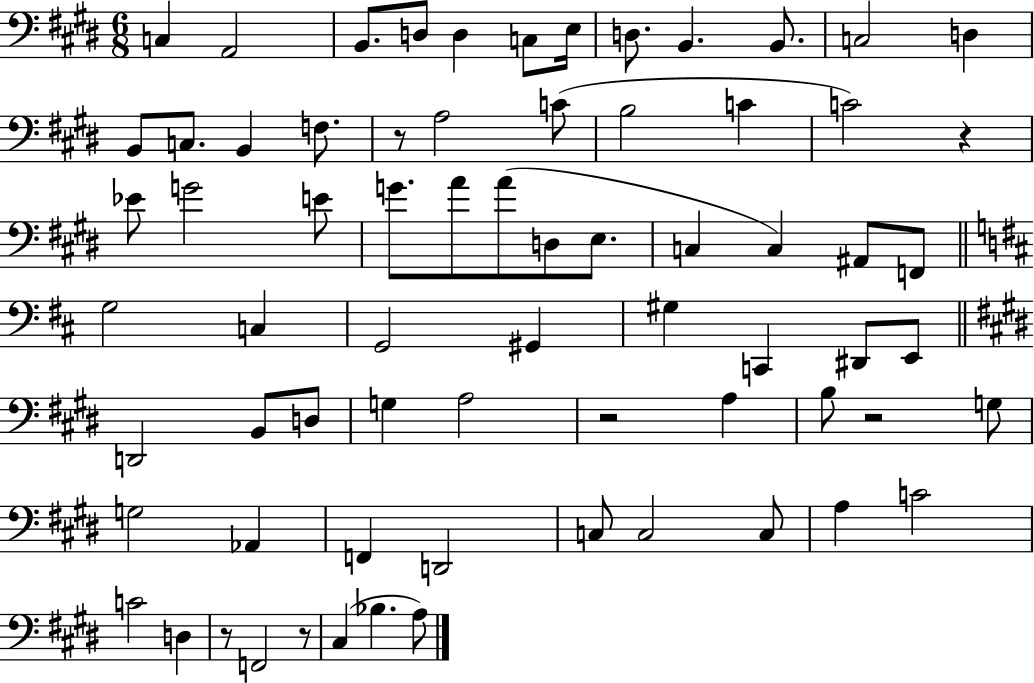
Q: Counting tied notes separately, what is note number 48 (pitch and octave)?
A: B3